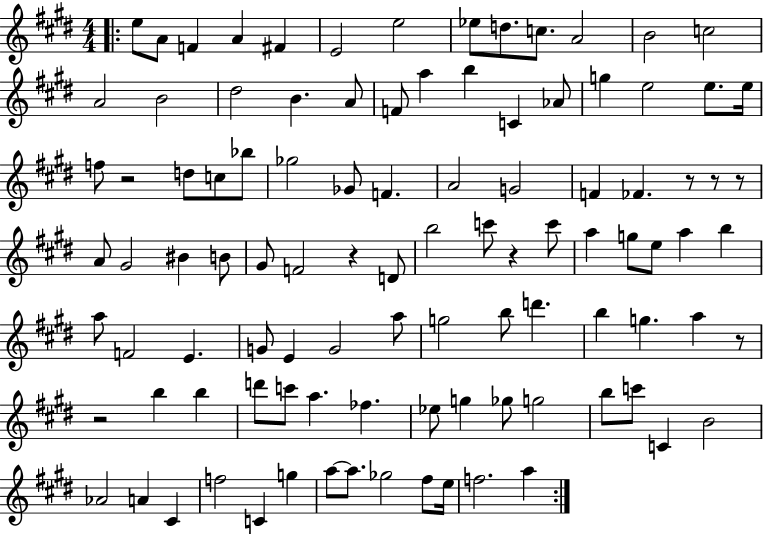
E5/e A4/e F4/q A4/q F#4/q E4/h E5/h Eb5/e D5/e. C5/e. A4/h B4/h C5/h A4/h B4/h D#5/h B4/q. A4/e F4/e A5/q B5/q C4/q Ab4/e G5/q E5/h E5/e. E5/s F5/e R/h D5/e C5/e Bb5/e Gb5/h Gb4/e F4/q. A4/h G4/h F4/q Fb4/q. R/e R/e R/e A4/e G#4/h B#4/q B4/e G#4/e F4/h R/q D4/e B5/h C6/e R/q C6/e A5/q G5/e E5/e A5/q B5/q A5/e F4/h E4/q. G4/e E4/q G4/h A5/e G5/h B5/e D6/q. B5/q G5/q. A5/q R/e R/h B5/q B5/q D6/e C6/e A5/q. Fb5/q. Eb5/e G5/q Gb5/e G5/h B5/e C6/e C4/q B4/h Ab4/h A4/q C#4/q F5/h C4/q G5/q A5/e A5/e. Gb5/h F#5/e E5/s F5/h. A5/q